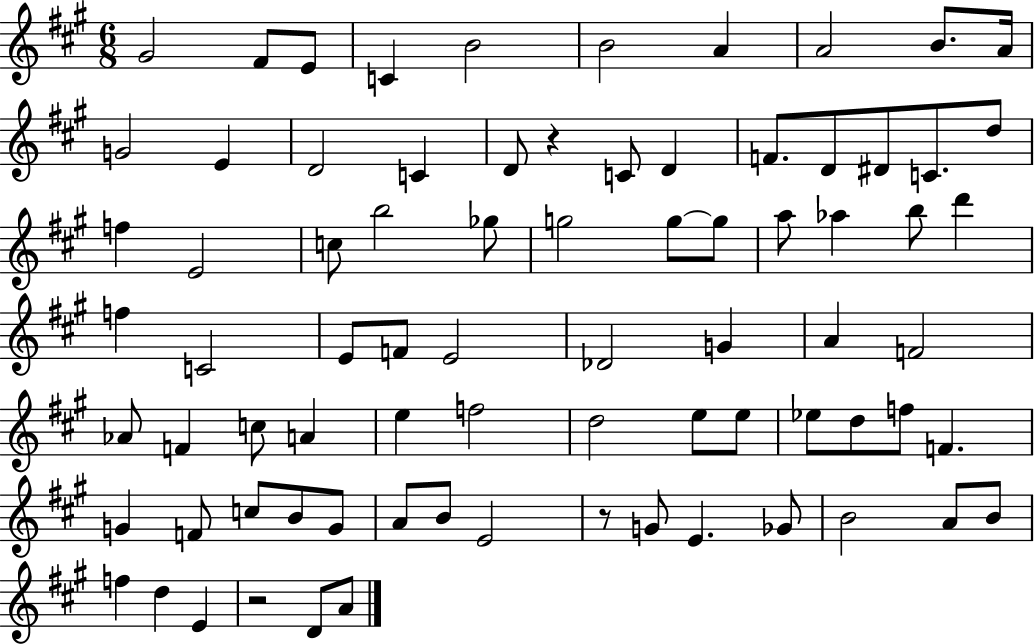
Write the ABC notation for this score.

X:1
T:
M:6/8
L:1/8
K:A
G4 F E | =C2 B4 | B4 A2 | A4 B3/2 A/2 |
=G4 E2 | D4 =C2 | D z2 =C D2 | =F3/2 D ^D =C3/2 =d |
=f2 E4 | =c b4 _g | =g4 =g- =g | a _a2 b d'2 |
=f2 =C4 | E =F E4 | _D4 =G2 | A2 =F4 |
_A =F2 =c =A2 | e2 =f4 | d4 e e | _e d =f =F3 |
=G2 =F =c B =G | A B E4 | z =G E3 _G | B4 A B |
=f2 d2 E2 | z4 D A |]